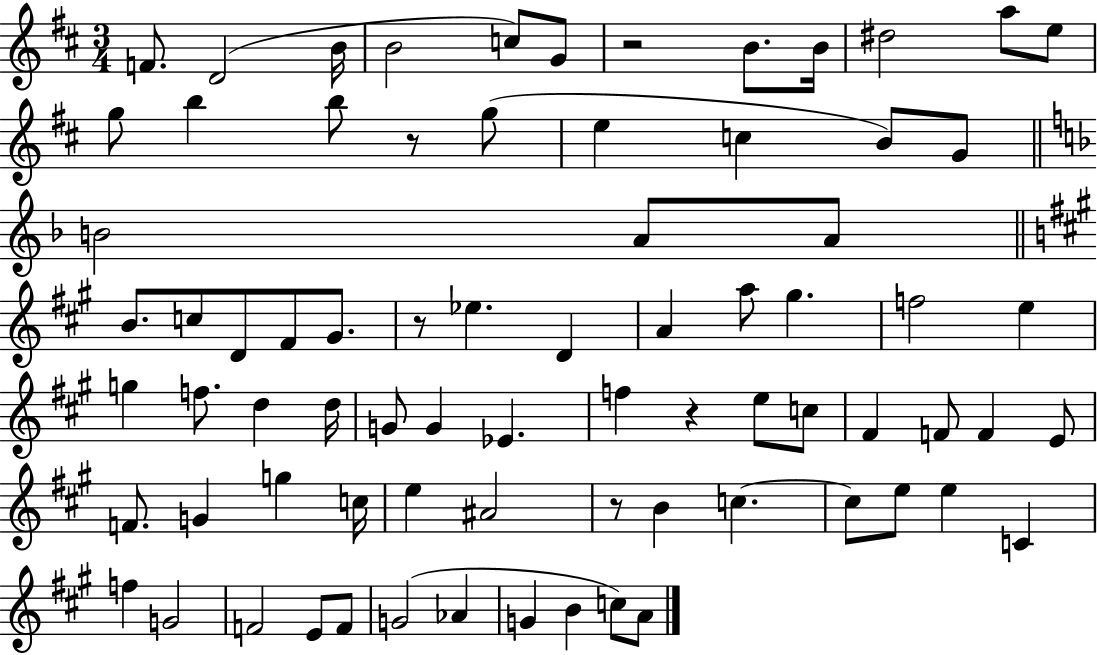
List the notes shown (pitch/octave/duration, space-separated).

F4/e. D4/h B4/s B4/h C5/e G4/e R/h B4/e. B4/s D#5/h A5/e E5/e G5/e B5/q B5/e R/e G5/e E5/q C5/q B4/e G4/e B4/h A4/e A4/e B4/e. C5/e D4/e F#4/e G#4/e. R/e Eb5/q. D4/q A4/q A5/e G#5/q. F5/h E5/q G5/q F5/e. D5/q D5/s G4/e G4/q Eb4/q. F5/q R/q E5/e C5/e F#4/q F4/e F4/q E4/e F4/e. G4/q G5/q C5/s E5/q A#4/h R/e B4/q C5/q. C5/e E5/e E5/q C4/q F5/q G4/h F4/h E4/e F4/e G4/h Ab4/q G4/q B4/q C5/e A4/e